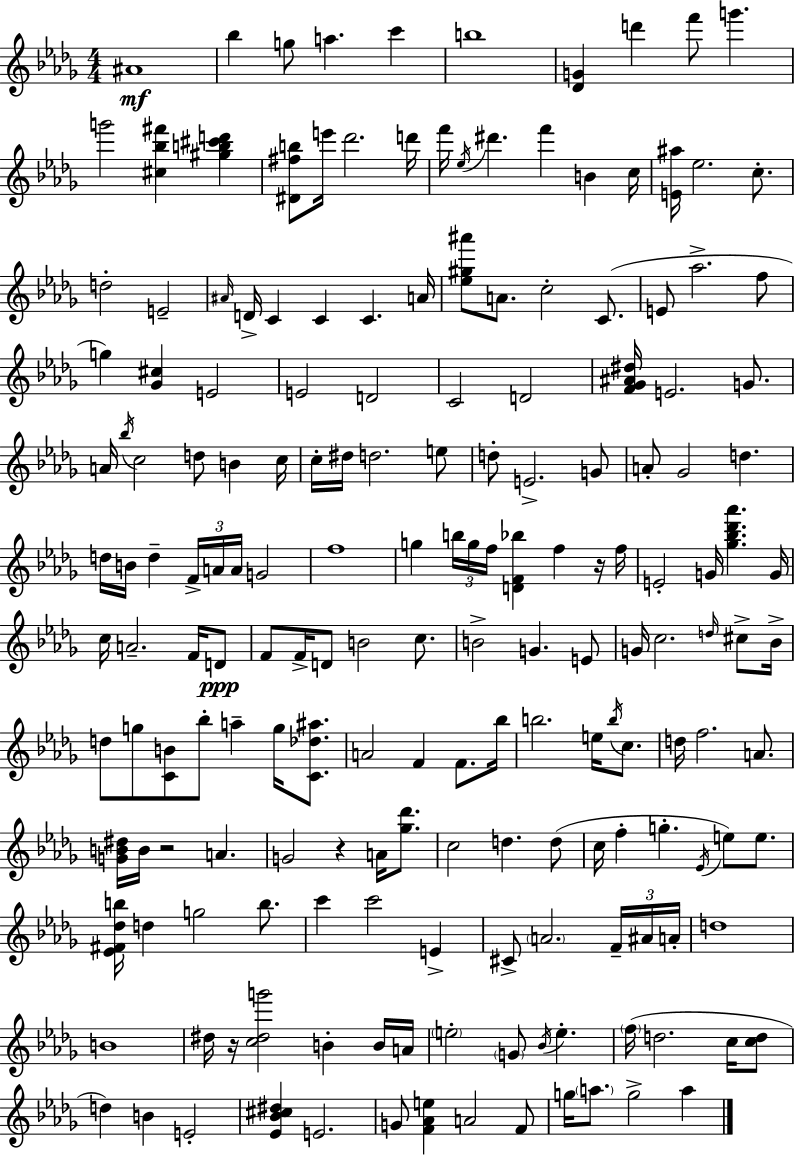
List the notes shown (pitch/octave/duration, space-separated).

A#4/w Bb5/q G5/e A5/q. C6/q B5/w [Db4,G4]/q D6/q F6/e G6/q. G6/h [C#5,Bb5,F#6]/q [G#5,B5,C#6,D6]/q [D#4,F#5,B5]/e E6/s Db6/h. D6/s F6/s {Eb5/s} D#6/q. F6/q B4/q C5/s [E4,A#5]/s Eb5/h. C5/e. D5/h E4/h {A#4/s} D4/s C4/q C4/q C4/q. A4/s [Eb5,G#5,A#6]/e A4/e. C5/h C4/e. E4/e Ab5/h. F5/e G5/q [Gb4,C#5]/q E4/h E4/h D4/h C4/h D4/h [F4,Gb4,A#4,D#5]/s E4/h. G4/e. A4/s {Bb5/s} C5/h D5/e B4/q C5/s C5/s D#5/s D5/h. E5/e D5/e E4/h. G4/e A4/e Gb4/h D5/q. D5/s B4/s D5/q 3(F4/s A4/s A4/s) G4/h F5/w G5/q 3(B5/s G5/s F5/s) [D4,F4,Bb5]/q F5/q R/s F5/s E4/h G4/s [Gb5,Bb5,Db6,Ab6]/q. G4/s C5/s A4/h. F4/s D4/e F4/e F4/s D4/e B4/h C5/e. B4/h G4/q. E4/e G4/s C5/h. {D5/s} C#5/e Bb4/s D5/e G5/e [C4,B4]/e Bb5/e A5/q G5/s [C4,Db5,A#5]/e. A4/h F4/q F4/e. Bb5/s B5/h. E5/s {B5/s} C5/e. D5/s F5/h. A4/e. [G4,B4,D#5]/s B4/s R/h A4/q. G4/h R/q A4/s [Gb5,Db6]/e. C5/h D5/q. D5/e C5/s F5/q G5/q. {Eb4/s} E5/e E5/e. [Eb4,F#4,Db5,B5]/s D5/q G5/h B5/e. C6/q C6/h E4/q C#4/e A4/h. 3(F4/s A#4/s A4/s) D5/w B4/w D#5/s R/s [C5,D#5,G6]/h B4/q B4/s A4/s E5/h G4/e {Bb4/s} E5/q. F5/s D5/h. C5/s [C5,D5]/e D5/q B4/q E4/h [Eb4,Bb4,C#5,D#5]/q E4/h. G4/e [F4,Ab4,E5]/q A4/h F4/e G5/s A5/e. G5/h A5/q